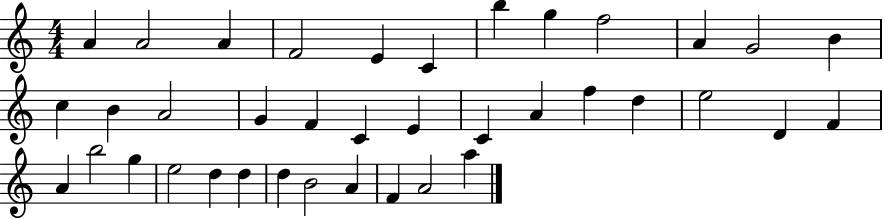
{
  \clef treble
  \numericTimeSignature
  \time 4/4
  \key c \major
  a'4 a'2 a'4 | f'2 e'4 c'4 | b''4 g''4 f''2 | a'4 g'2 b'4 | \break c''4 b'4 a'2 | g'4 f'4 c'4 e'4 | c'4 a'4 f''4 d''4 | e''2 d'4 f'4 | \break a'4 b''2 g''4 | e''2 d''4 d''4 | d''4 b'2 a'4 | f'4 a'2 a''4 | \break \bar "|."
}